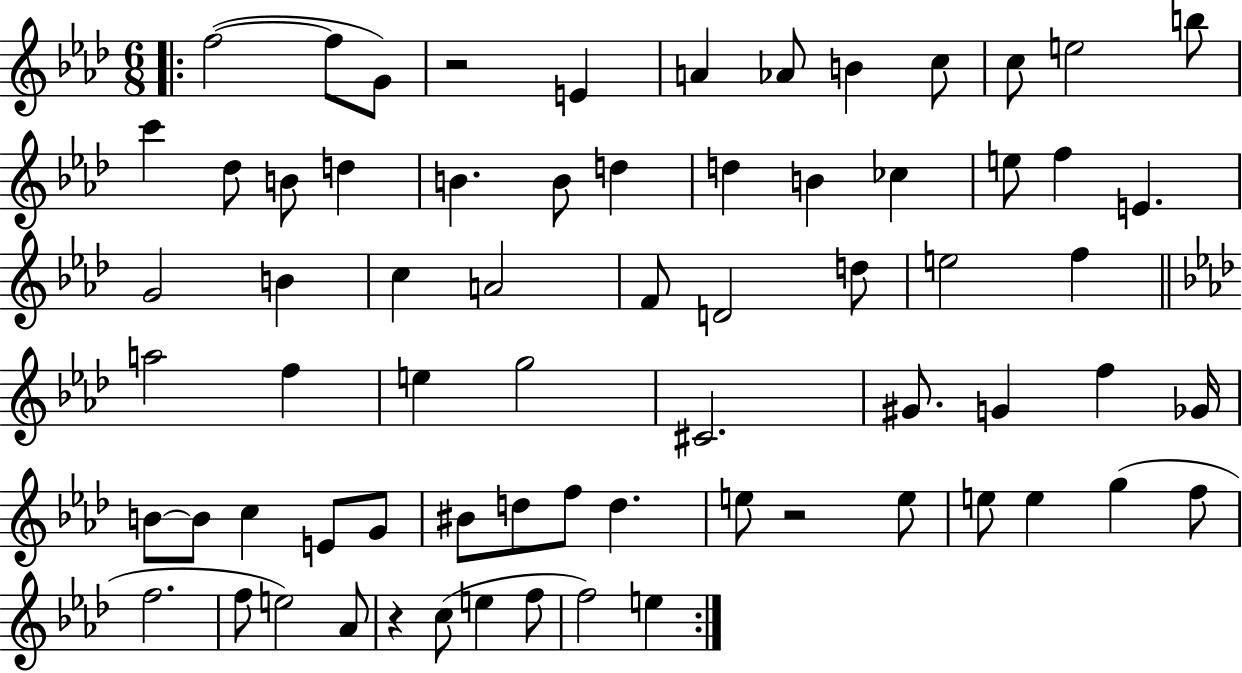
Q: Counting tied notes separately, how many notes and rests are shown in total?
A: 69